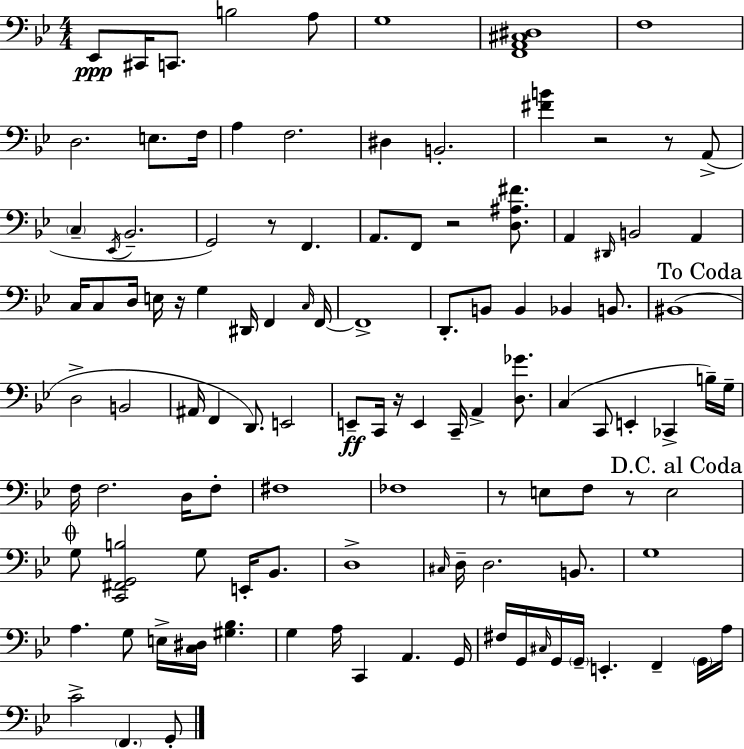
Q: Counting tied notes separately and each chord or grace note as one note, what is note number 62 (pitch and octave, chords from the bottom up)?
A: B3